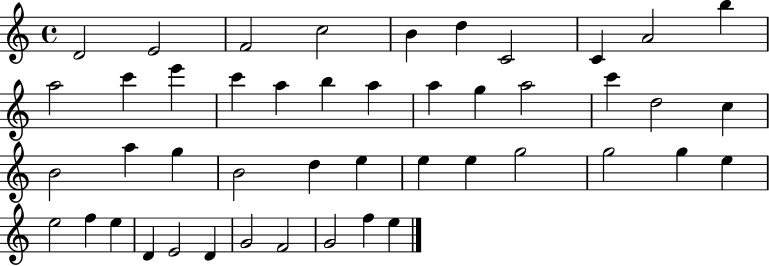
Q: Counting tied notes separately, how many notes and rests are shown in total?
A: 46